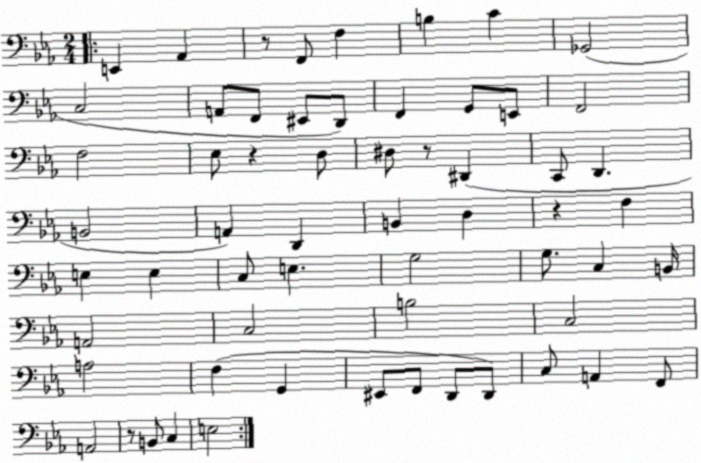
X:1
T:
M:2/4
L:1/8
K:Eb clef=bass
|: =E,,2 A,,2 | z F,, F,2 | =B,2 C2 | (_G,,4 |
C,4 | =A,, F,, ^E,, D,,) | F,,2 G,, =E,, | F,,4 |
F,4 | E, z2 D, | ^D, z (^D,,2 | C,, D,,3 |
=B,,4 | =A,,2) D,,2 | =B,,2 D,2 | z2 F,2 |
=E,2 =E,2 | C, =E,3 | G,4 | G,3/2 C,2 =B,,/2 |
=A,,4 | C,4 | =B,4 | C,4 |
=A,4 | (F,2 G,,2 | ^E,, F,, D,, D,,) | C, =A,,2 F,, |
=A,,4 | z =B,, C,2 | =E,4 :|